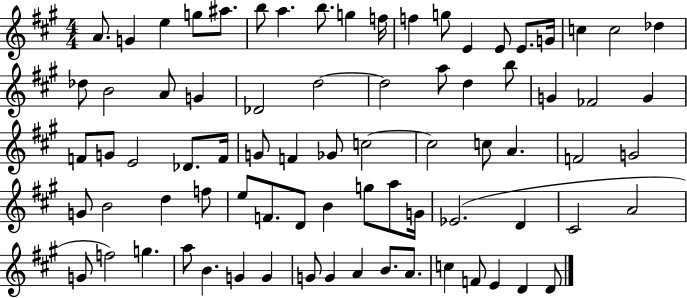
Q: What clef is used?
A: treble